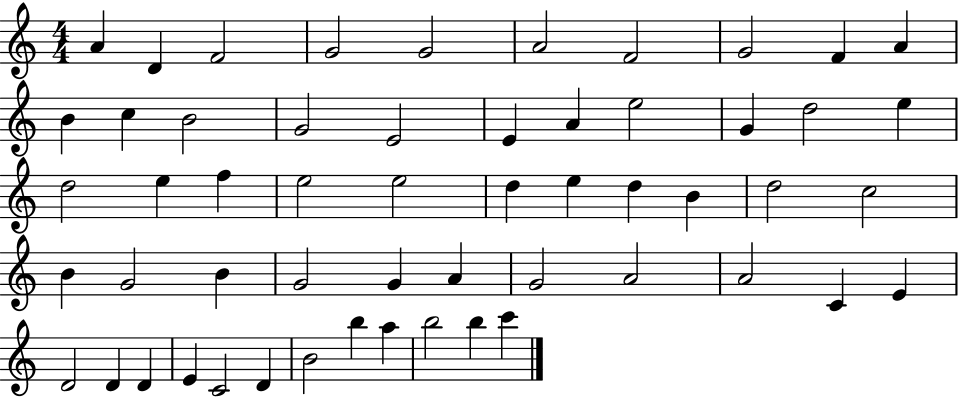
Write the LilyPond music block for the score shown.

{
  \clef treble
  \numericTimeSignature
  \time 4/4
  \key c \major
  a'4 d'4 f'2 | g'2 g'2 | a'2 f'2 | g'2 f'4 a'4 | \break b'4 c''4 b'2 | g'2 e'2 | e'4 a'4 e''2 | g'4 d''2 e''4 | \break d''2 e''4 f''4 | e''2 e''2 | d''4 e''4 d''4 b'4 | d''2 c''2 | \break b'4 g'2 b'4 | g'2 g'4 a'4 | g'2 a'2 | a'2 c'4 e'4 | \break d'2 d'4 d'4 | e'4 c'2 d'4 | b'2 b''4 a''4 | b''2 b''4 c'''4 | \break \bar "|."
}